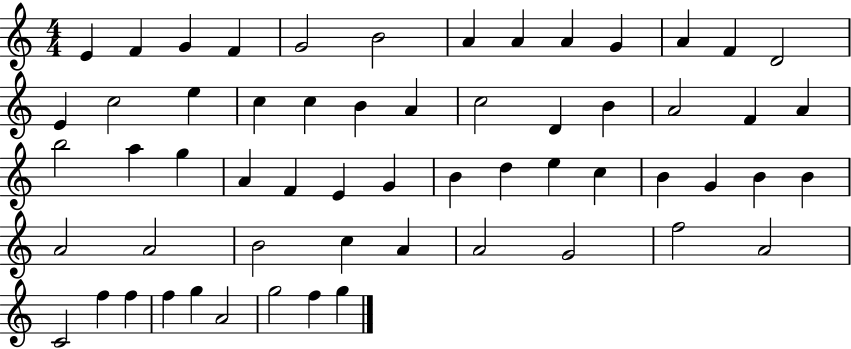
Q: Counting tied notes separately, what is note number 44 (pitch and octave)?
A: B4